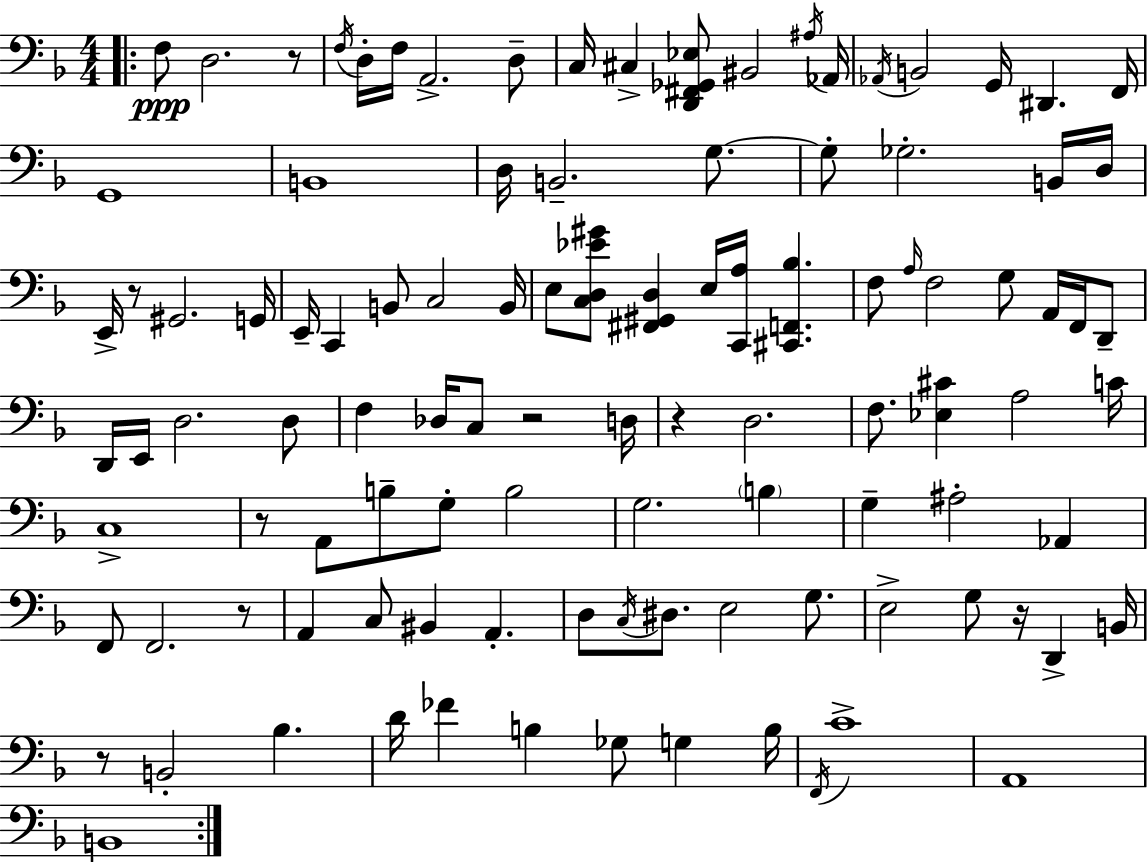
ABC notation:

X:1
T:
M:4/4
L:1/8
K:Dm clef=bass
|: !ppp!F, D,6 z | {/F,/2} .D,/2 F,/2 !accent!A,,6 !tenuto!D, | C,/2 !accent!^C,2 [D,,^F,,_G,,_E,] ^B,,4 {/^A,/2} _A,,/2 | {/_A,,/2} =B,,4 G,,/2 ^D,,3 F,,/2 |
G,,8 | =B,,8 | D,/2 !tenuto!=B,,6 G,3/2- | .G, ._G,6 =B,,/2 D,/2 |
!accent!E,,/2 z ^G,,6 =G,,/2 | !tenuto!E,,/2 C,,2 =B,, C,4 =B,,/2 | E, [C,D,_E^G] [^F,,^G,,D,]2 =E,/2 [C,,A,]/2 [^C,,=F,,B,]3 | F, {A,/2} F,4 G, A,,/2 F,,/2 !tenuto!D,, |
D,,/2 E,,/2 D,6 D, | F,2 _D,/2 C, z4 =D,/2 | z2 D,6 | F,3/2 [_E,^C]2 A,4 =C/2 |
!accent!C,8 | z A,, !tenuto!=B, .G, =B,4 | G,6 =B,2 | !tenuto!G,2 .^A,4 _A,,2 |
F,, F,,6 z | A,,2 C, ^B,,2 .A,,3 | D, {/C,/2} ^D,3/2 E,4 G,3/2 | !accent!E,4 G, z/2 !accent!D,,2 =B,,/2 |
z .=B,,4 _B,3 | D/2 _F2 =B,2 _G, =G,2 =B,/2 | {/F,,/2} !accent!C8 | A,,8 |
=B,,8 :|